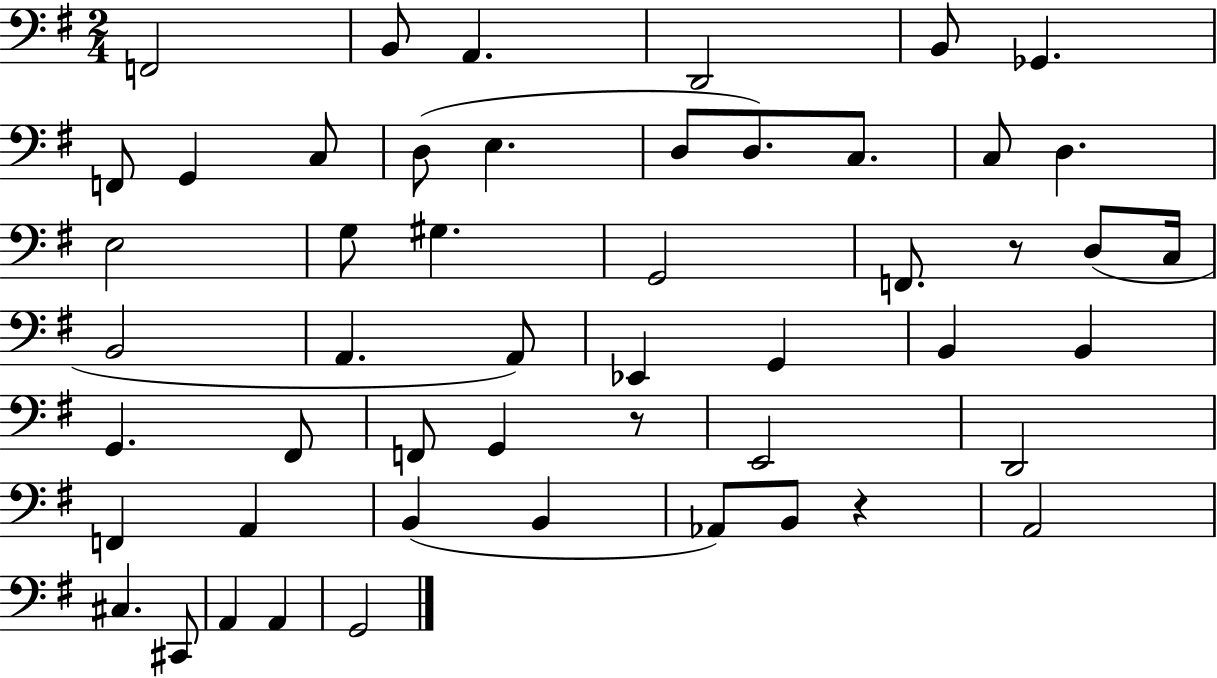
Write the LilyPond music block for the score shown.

{
  \clef bass
  \numericTimeSignature
  \time 2/4
  \key g \major
  f,2 | b,8 a,4. | d,2 | b,8 ges,4. | \break f,8 g,4 c8 | d8( e4. | d8 d8.) c8. | c8 d4. | \break e2 | g8 gis4. | g,2 | f,8. r8 d8( c16 | \break b,2 | a,4. a,8) | ees,4 g,4 | b,4 b,4 | \break g,4. fis,8 | f,8 g,4 r8 | e,2 | d,2 | \break f,4 a,4 | b,4( b,4 | aes,8) b,8 r4 | a,2 | \break cis4. cis,8 | a,4 a,4 | g,2 | \bar "|."
}